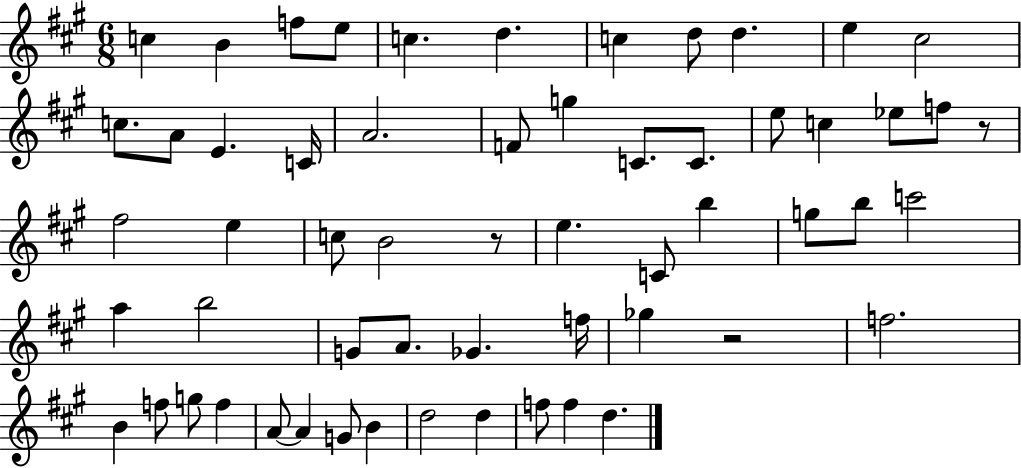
C5/q B4/q F5/e E5/e C5/q. D5/q. C5/q D5/e D5/q. E5/q C#5/h C5/e. A4/e E4/q. C4/s A4/h. F4/e G5/q C4/e. C4/e. E5/e C5/q Eb5/e F5/e R/e F#5/h E5/q C5/e B4/h R/e E5/q. C4/e B5/q G5/e B5/e C6/h A5/q B5/h G4/e A4/e. Gb4/q. F5/s Gb5/q R/h F5/h. B4/q F5/e G5/e F5/q A4/e A4/q G4/e B4/q D5/h D5/q F5/e F5/q D5/q.